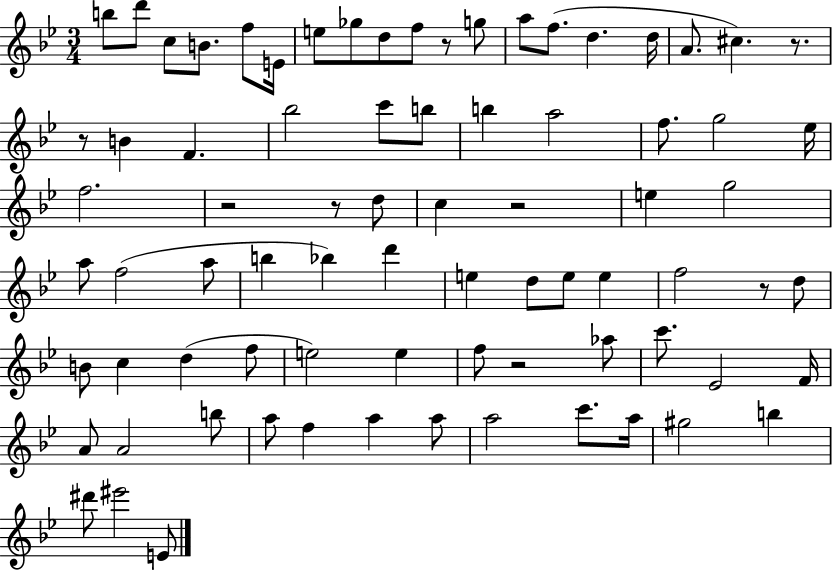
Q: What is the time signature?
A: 3/4